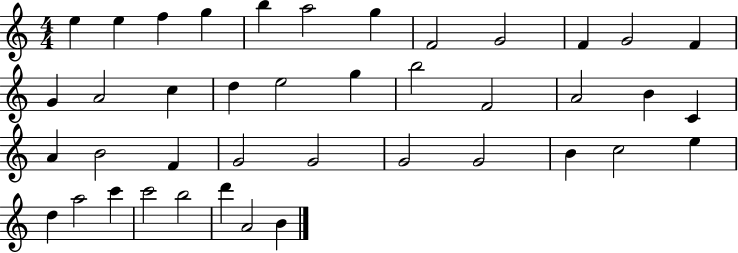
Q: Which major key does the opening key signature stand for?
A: C major